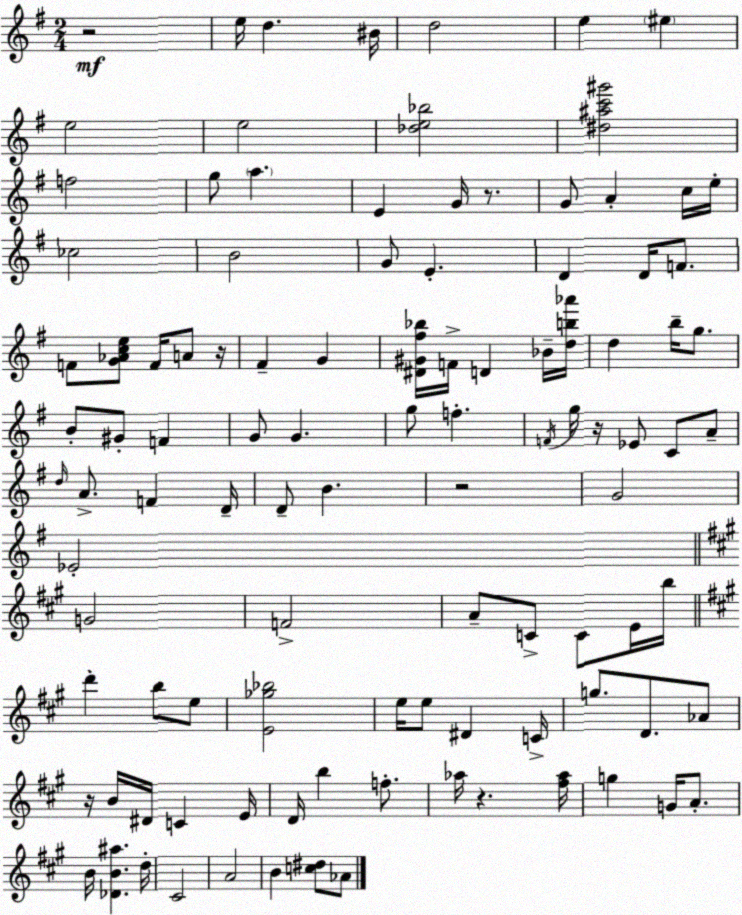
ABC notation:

X:1
T:
M:2/4
L:1/8
K:Em
!mf!z4 | e/2 d3 ^B/2 | d4 | e2 ^e2 |
e4 | e4 | [_de_b]4 | [^d^ac'^g']4 |
=f4 | g a3 | E2 G/2 z3/2 | G .A2 c/2 .e/2 |
_c4 | B4 | G .E3 | D2 D/2 =F3/2 |
=F [G_Ace] =F/2 =A z/2 | !tenuto!F2 G2 | [^D^Gf_b]/2 !accent!=F/2 =D2 !tenuto!_B/2 [=d=b_a']/2 | d2 !tenuto!b/2 g3/2 |
.B .^G =F2 | G G3 | g .=f3 | {/=F/2} g/2 z/2 _E C !tenuto!A |
{d/2} !accent!A3/2 =F2 !tenuto!D/2 | !tenuto!D B3 | z4 | G4 |
._E4 ||
K:A
=G4 | !accent!=F4 | !tenuto!A !accent!=C =C E/2 b/2 ||
K:A
.d'2 b e | [E_g_b]4 | e/2 e ^D2 !accent!=C/2 | =g3/2 D3/2 _A |
z/2 B/2 ^D/2 =C2 E/2 | D/2 b2 .=f3/2 | _a/2 z3 [f_a]/2 | =g2 =G/2 .A3/2 |
B/2 [_DB^a]3 .=d/2 | C4 | A4 | B2 [=c^d] _A |]